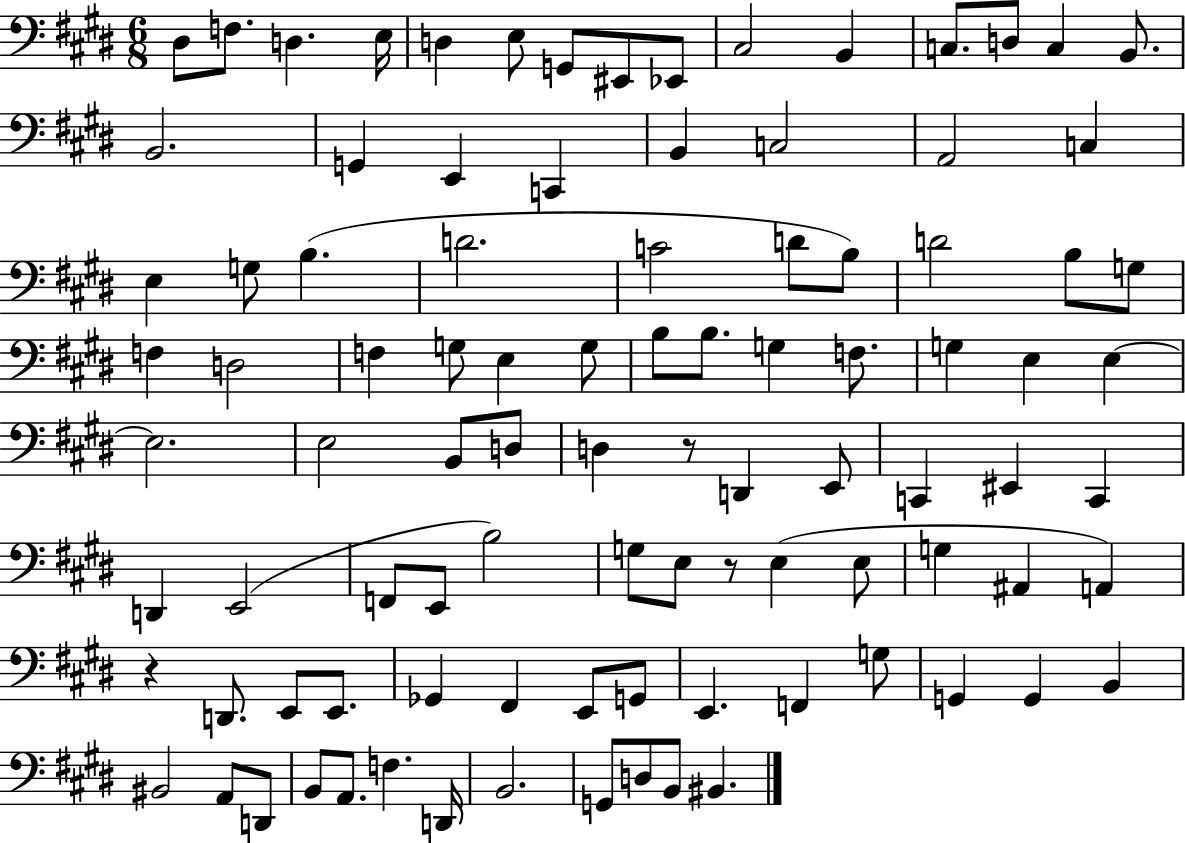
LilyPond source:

{
  \clef bass
  \numericTimeSignature
  \time 6/8
  \key e \major
  dis8 f8. d4. e16 | d4 e8 g,8 eis,8 ees,8 | cis2 b,4 | c8. d8 c4 b,8. | \break b,2. | g,4 e,4 c,4 | b,4 c2 | a,2 c4 | \break e4 g8 b4.( | d'2. | c'2 d'8 b8) | d'2 b8 g8 | \break f4 d2 | f4 g8 e4 g8 | b8 b8. g4 f8. | g4 e4 e4~ | \break e2. | e2 b,8 d8 | d4 r8 d,4 e,8 | c,4 eis,4 c,4 | \break d,4 e,2( | f,8 e,8 b2) | g8 e8 r8 e4( e8 | g4 ais,4 a,4) | \break r4 d,8. e,8 e,8. | ges,4 fis,4 e,8 g,8 | e,4. f,4 g8 | g,4 g,4 b,4 | \break bis,2 a,8 d,8 | b,8 a,8. f4. d,16 | b,2. | g,8 d8 b,8 bis,4. | \break \bar "|."
}